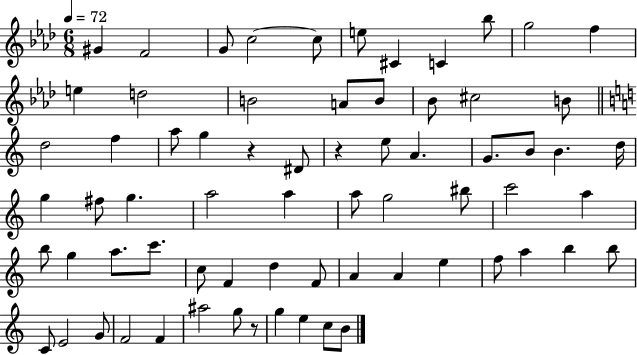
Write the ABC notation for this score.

X:1
T:
M:6/8
L:1/8
Q:1/4=72
K:Ab
^G2 F4 | G c4- c | =e ^C2 =C2 b | g4 f2 |
=e2 =d4 | =B4 =A =B | B ^c4 =B ||
K:Am
d4 f2 | a g2 z2 ^D | z2 e A3 | G3/2 B B3 d/2 |
g2 ^f g3 | a4 a2 | a g4 ^b | c'4 a2 |
b g2 a3/2 c'3/2 | c F2 d2 F | A2 A2 e2 | f a2 b2 b |
C E4 G | F4 F2 | ^a4 g z | g2 e2 c B |]